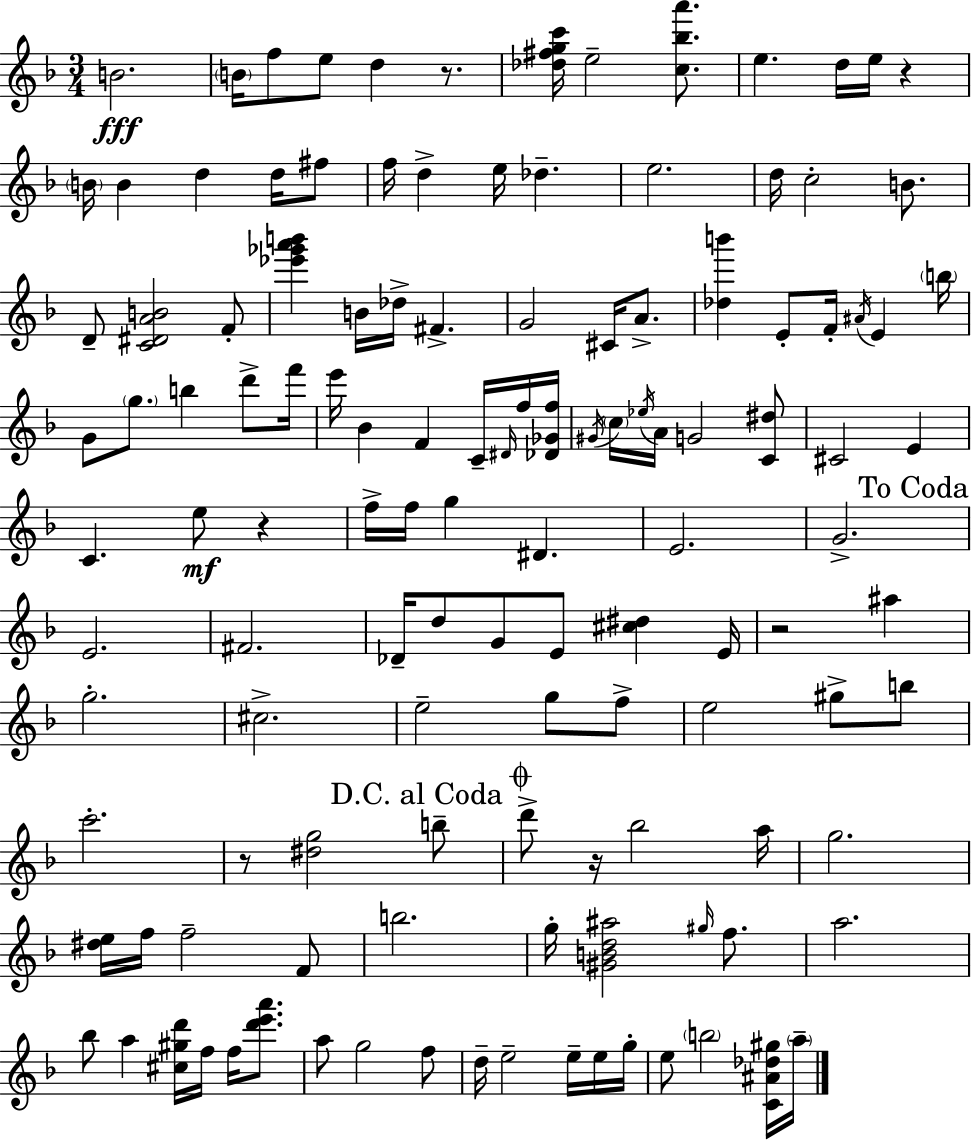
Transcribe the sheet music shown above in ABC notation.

X:1
T:
M:3/4
L:1/8
K:Dm
!fff!=B6 | =B/2 f e d2 z3/2 | [_d^fgc']/2 !tenuto!e4 [cba']3/2 | e3 d/2 e/2 z2 |
=B/2 =B2 d2 d/2 ^f | f/2 !accent!d2 e/2 !tenuto!_d3 | e6 | d/2 .c4 =B3/2 |
!tenuto!D [C^DA=B]4 .F | [_e'_g'a'=b']2 =B/2 !accent!_d/2 !accent!^F3 | G4 ^C/2 !accent!A3/2 | [_d=b']2 .E .F/2 {/^A/2} E2 =b/2 |
G g3/2 =b2 !accent!d' f'/2 | e'/2 B2 F2 !tenuto!C/2 {^D/2} f/2 [_D_Gf]/2 | {/^G/2} c/2 {/_e/2} A/2 =G4 [C^d] | ^C4 E2 |
C3 !mf!e z2 | !accent!f/2 f/2 g2 ^D3 | E6 | !accent!G6 "^To Coda"|
E6 | ^F6 | !tenuto!_D/2 =d G E [^c^d]2 E/2 | z4 ^a2 |
.g6 | !accent!^c6 | !tenuto!e4 g !accent!f | e4 !accent!^g =b |
.c'6 | z [^dg]4 !tenuto!=b "^D.C. al Coda"| !coda!!accent!d' z/2 b4 a/2 | g6 |
[^de]/2 f/2 !tenuto!f4 F | =b6 | .g/2 [^G=Bd^a]4 {^g/2} f3/2 | a6 |
b a2 [^c^gd']/2 f/2 f/2 [d'e'a']3/2 | a g4 f | !tenuto!d/2 !tenuto!e4 !tenuto!e/2 e/2 .g/2 | e =b4 [C^A_d^g]/2 !tenuto!=a/2 |]